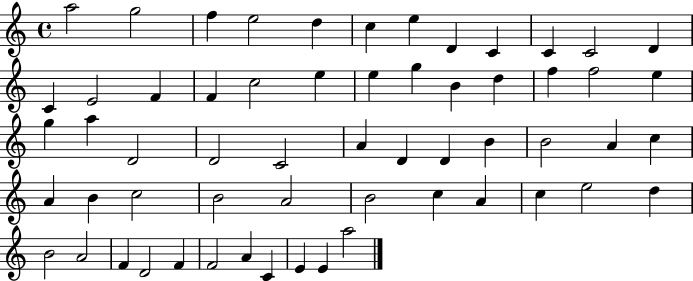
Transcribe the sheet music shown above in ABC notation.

X:1
T:
M:C
L:1/8
K:C
a4 g4 | f2 e4 d2 | c2 e2 D2 C2 | C2 C4 D2 |
C2 E4 F2 | F2 c4 e2 | e2 g2 B2 d2 | f2 f4 e2 |
g2 a2 D4 | D4 C4 | A2 D2 D2 B2 | B4 A2 c2 |
A2 B2 c4 | B4 A4 | B4 c2 A2 | c2 e4 d2 |
B4 A4 | F2 D4 F2 | F4 A2 C2 | E2 E2 a4 |]